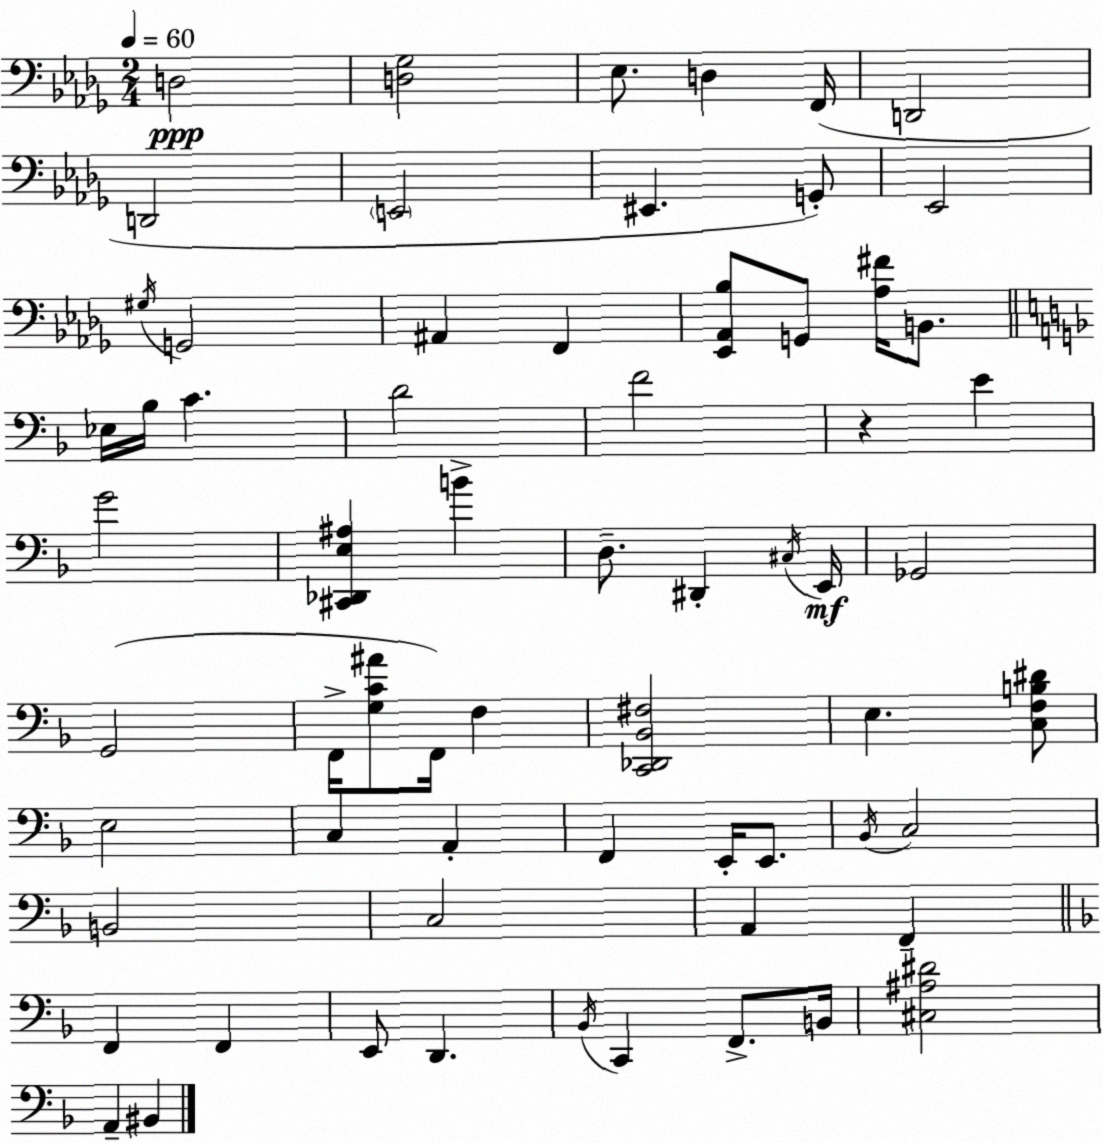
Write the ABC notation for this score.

X:1
T:
M:2/4
L:1/8
Q:1/4=60
K:Bbm clef=bass
!ppp!=D,4 | [=D,G,]4 | E,3/2 =D,2 (F,,/2 | =D,,4 |
=D,,4 | =E,,4 | ^E,,3 .=G,,) | E,,4 |
{/^G,/2} =G,,4 | ^A,,2 F,,2 | [E,,A,,B,] =G,, [A,^F]/2 =B,,3/2 ||
K:F clef=bass
_E,/2 B,/2 C3 | D4 | F4 | z2 E2 |
G4 | [^C,,_D,,E,^A,]2 !accent!=B2 | !tenuto!D,3/2 .^D,,2 {/^C,/2} !mf!E,,/2 | _G,,4 |
(G,,4 | !accent!F,,/2 [G,C^A] F,,/2) F,2 | [C,,_D,,B,,^F,]4 | E,3 [C,F,=B,^D] |
E,4 | C,2 .A,,2 | F,,2 .E,,/2 E,,3/2 | {/B,,/2} C,4 |
=B,,4 | C,4 | A,,2 !tenuto!F,,2 ||
K:Dm clef=bass
F,,2 F,,2 | E,, D,,3 | {/B,,/2} C,,2 !accent!F,,3/2 =B,,/2 | [^C,^A,^D]4 |
!tenuto!A,,2 ^B,,2 |]